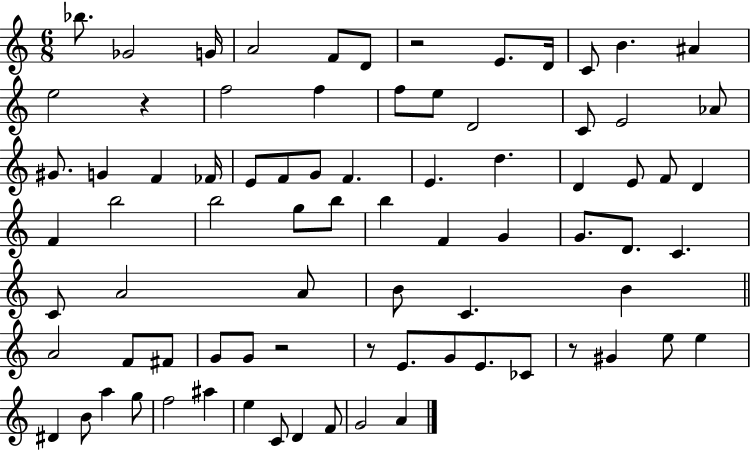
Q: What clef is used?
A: treble